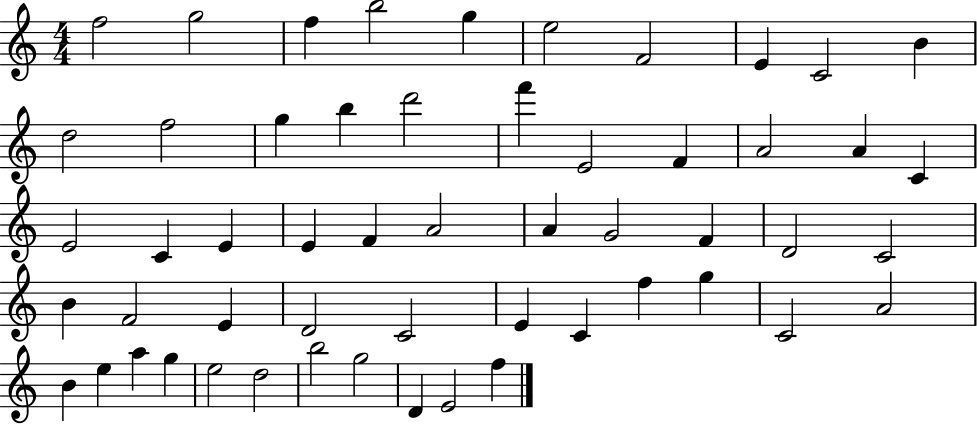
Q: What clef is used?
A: treble